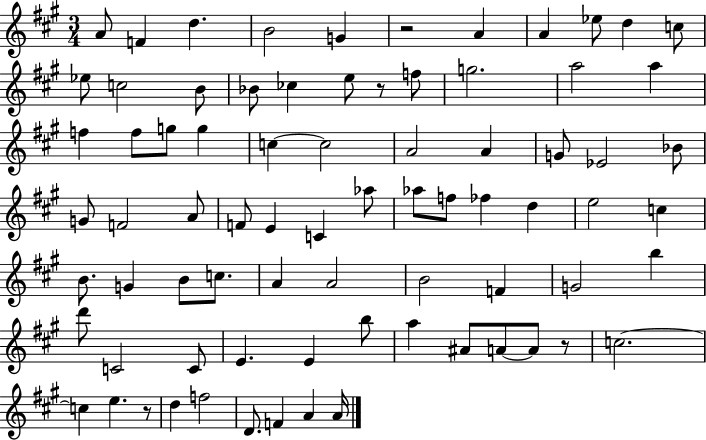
{
  \clef treble
  \numericTimeSignature
  \time 3/4
  \key a \major
  a'8 f'4 d''4. | b'2 g'4 | r2 a'4 | a'4 ees''8 d''4 c''8 | \break ees''8 c''2 b'8 | bes'8 ces''4 e''8 r8 f''8 | g''2. | a''2 a''4 | \break f''4 f''8 g''8 g''4 | c''4~ c''2 | a'2 a'4 | g'8 ees'2 bes'8 | \break g'8 f'2 a'8 | f'8 e'4 c'4 aes''8 | aes''8 f''8 fes''4 d''4 | e''2 c''4 | \break b'8. g'4 b'8 c''8. | a'4 a'2 | b'2 f'4 | g'2 b''4 | \break d'''8 c'2 c'8 | e'4. e'4 b''8 | a''4 ais'8 a'8~ a'8 r8 | c''2.~ | \break c''4 e''4. r8 | d''4 f''2 | d'8. f'4 a'4 a'16 | \bar "|."
}